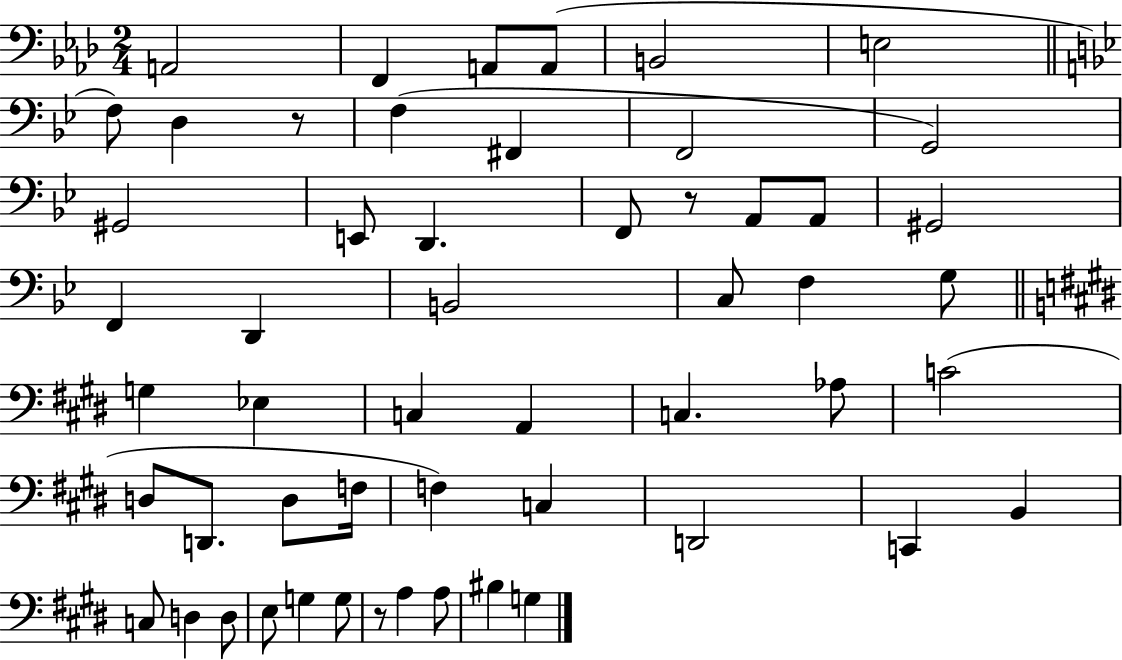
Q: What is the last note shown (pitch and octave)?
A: G3